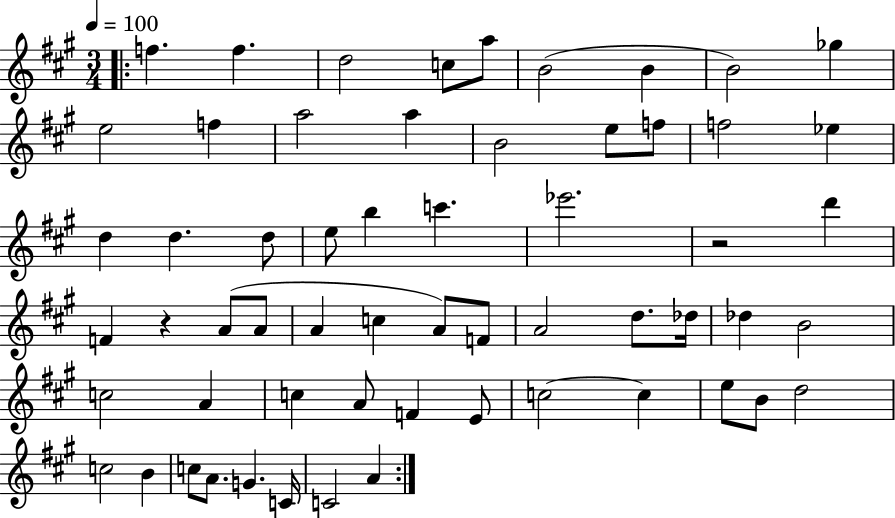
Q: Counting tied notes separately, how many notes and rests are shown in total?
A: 59